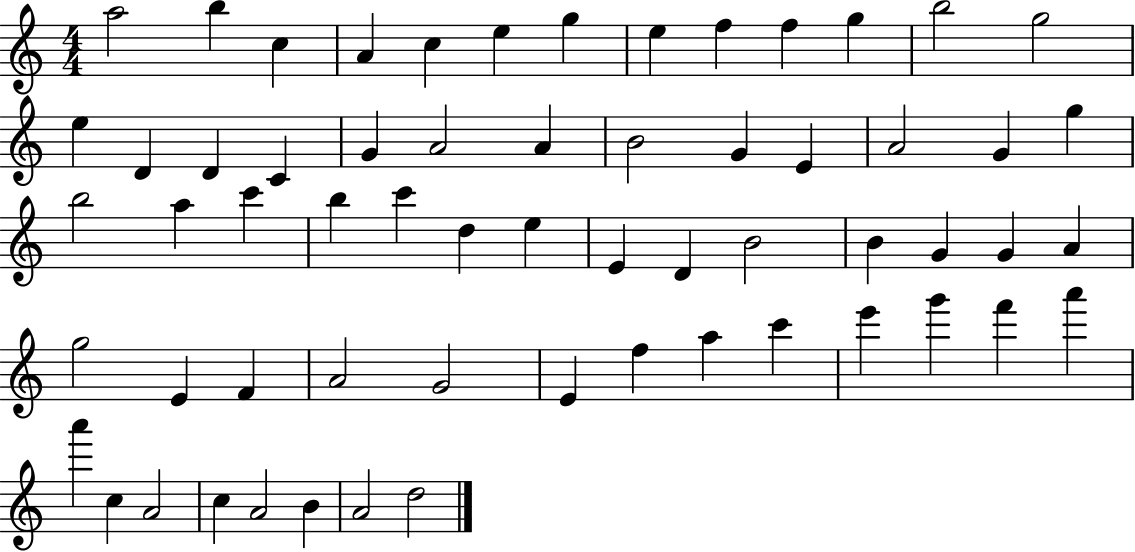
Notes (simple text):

A5/h B5/q C5/q A4/q C5/q E5/q G5/q E5/q F5/q F5/q G5/q B5/h G5/h E5/q D4/q D4/q C4/q G4/q A4/h A4/q B4/h G4/q E4/q A4/h G4/q G5/q B5/h A5/q C6/q B5/q C6/q D5/q E5/q E4/q D4/q B4/h B4/q G4/q G4/q A4/q G5/h E4/q F4/q A4/h G4/h E4/q F5/q A5/q C6/q E6/q G6/q F6/q A6/q A6/q C5/q A4/h C5/q A4/h B4/q A4/h D5/h